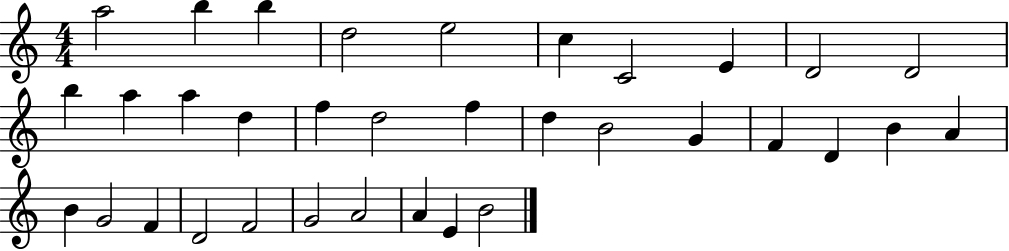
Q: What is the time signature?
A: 4/4